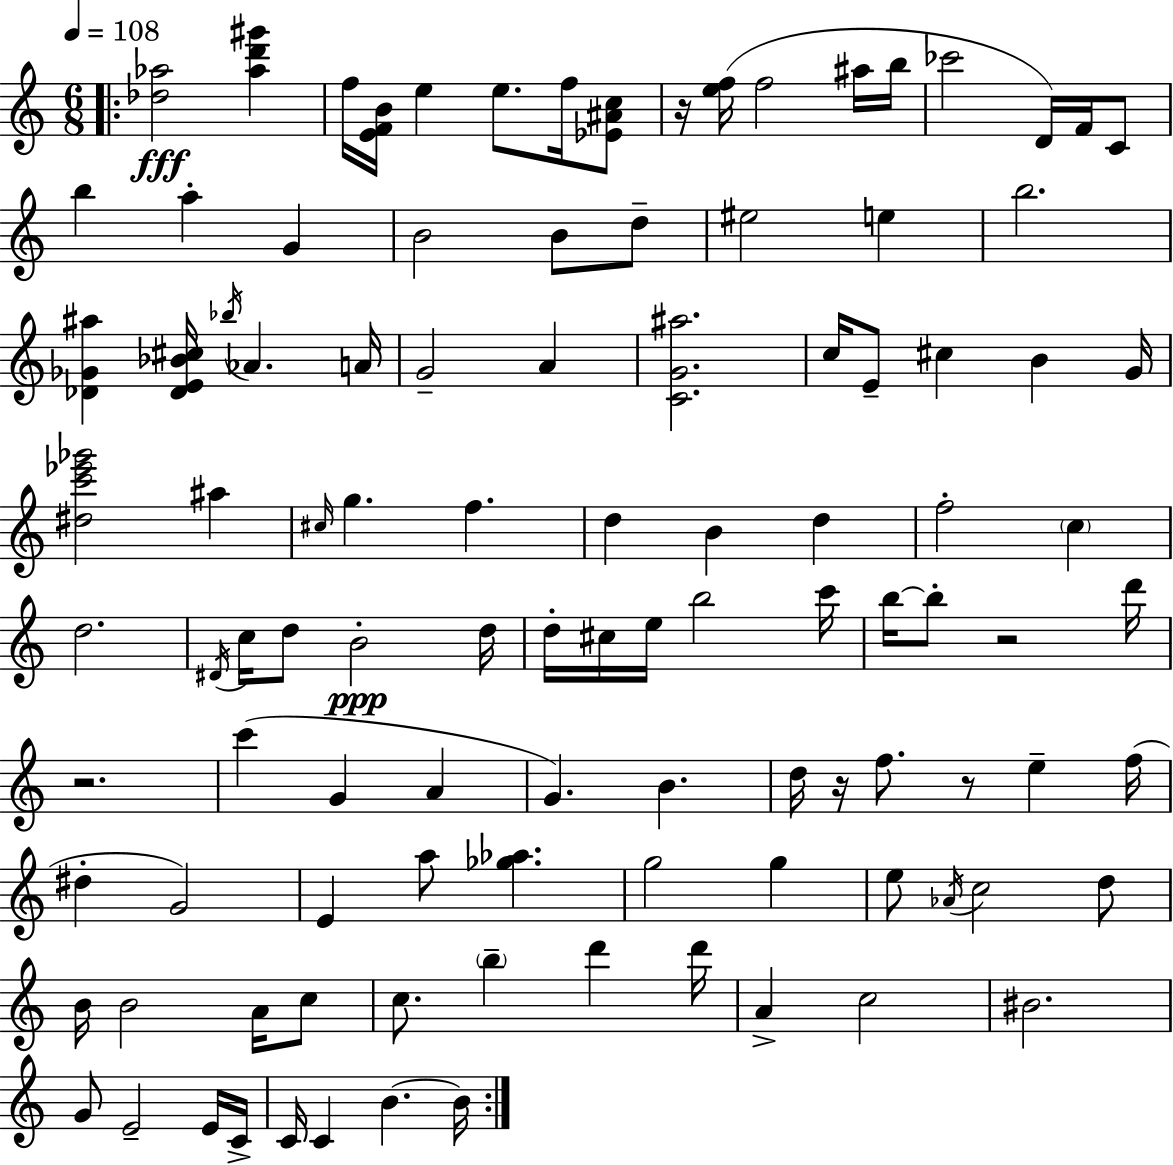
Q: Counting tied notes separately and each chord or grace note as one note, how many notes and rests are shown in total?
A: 106